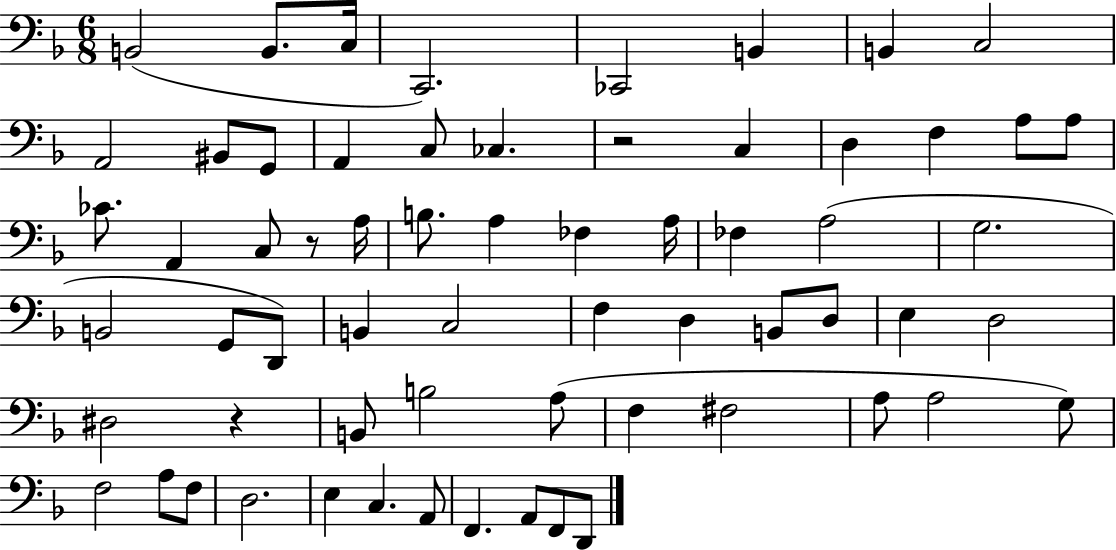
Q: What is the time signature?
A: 6/8